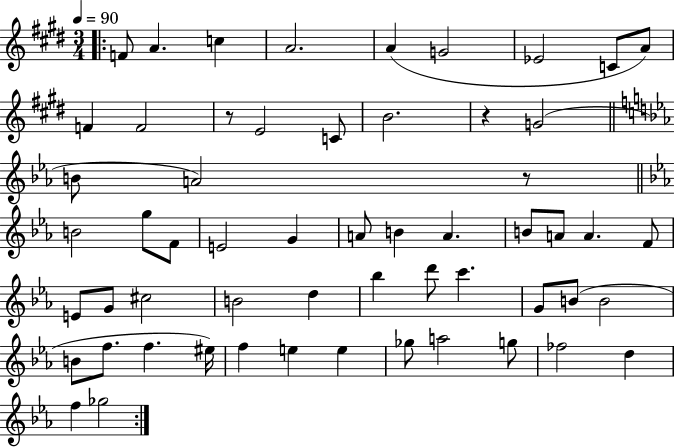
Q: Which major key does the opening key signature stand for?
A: E major